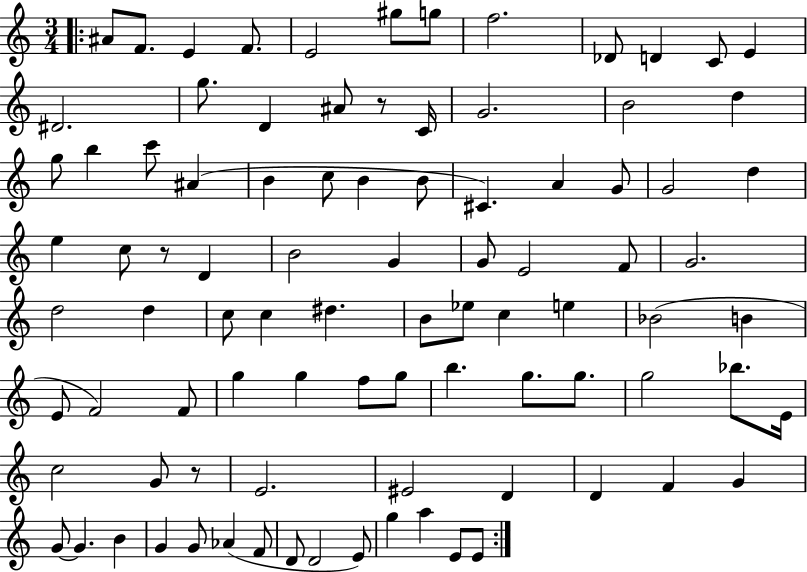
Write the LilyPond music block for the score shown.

{
  \clef treble
  \numericTimeSignature
  \time 3/4
  \key c \major
  \repeat volta 2 { \bar ".|:" ais'8 f'8. e'4 f'8. | e'2 gis''8 g''8 | f''2. | des'8 d'4 c'8 e'4 | \break dis'2. | g''8. d'4 ais'8 r8 c'16 | g'2. | b'2 d''4 | \break g''8 b''4 c'''8 ais'4( | b'4 c''8 b'4 b'8 | cis'4.) a'4 g'8 | g'2 d''4 | \break e''4 c''8 r8 d'4 | b'2 g'4 | g'8 e'2 f'8 | g'2. | \break d''2 d''4 | c''8 c''4 dis''4. | b'8 ees''8 c''4 e''4 | bes'2( b'4 | \break e'8 f'2) f'8 | g''4 g''4 f''8 g''8 | b''4. g''8. g''8. | g''2 bes''8. e'16 | \break c''2 g'8 r8 | e'2. | eis'2 d'4 | d'4 f'4 g'4 | \break g'8~ g'4. b'4 | g'4 g'8 aes'4( f'8 | d'8 d'2 e'8) | g''4 a''4 e'8 e'8 | \break }
}